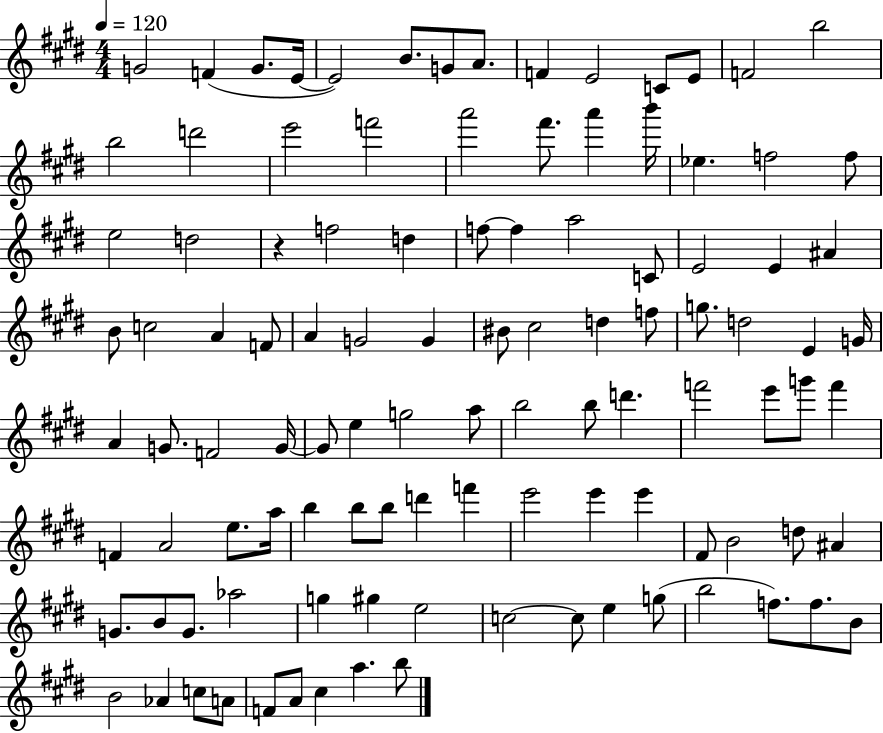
{
  \clef treble
  \numericTimeSignature
  \time 4/4
  \key e \major
  \tempo 4 = 120
  g'2 f'4( g'8. e'16~ | e'2) b'8. g'8 a'8. | f'4 e'2 c'8 e'8 | f'2 b''2 | \break b''2 d'''2 | e'''2 f'''2 | a'''2 fis'''8. a'''4 b'''16 | ees''4. f''2 f''8 | \break e''2 d''2 | r4 f''2 d''4 | f''8~ f''4 a''2 c'8 | e'2 e'4 ais'4 | \break b'8 c''2 a'4 f'8 | a'4 g'2 g'4 | bis'8 cis''2 d''4 f''8 | g''8. d''2 e'4 g'16 | \break a'4 g'8. f'2 g'16~ | g'8 e''4 g''2 a''8 | b''2 b''8 d'''4. | f'''2 e'''8 g'''8 f'''4 | \break f'4 a'2 e''8. a''16 | b''4 b''8 b''8 d'''4 f'''4 | e'''2 e'''4 e'''4 | fis'8 b'2 d''8 ais'4 | \break g'8. b'8 g'8. aes''2 | g''4 gis''4 e''2 | c''2~ c''8 e''4 g''8( | b''2 f''8.) f''8. b'8 | \break b'2 aes'4 c''8 a'8 | f'8 a'8 cis''4 a''4. b''8 | \bar "|."
}